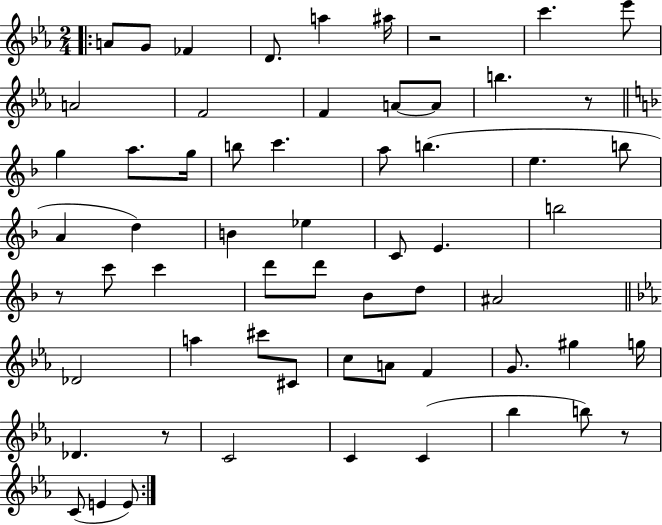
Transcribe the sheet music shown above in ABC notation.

X:1
T:
M:2/4
L:1/8
K:Eb
|: =A G _F2 | D3/2 =a2 ^a/2 | z4 | c'3 e' |
=A4 | F4 | F2 =A- =A | =b3 z ||
K:F
g2 a3/2 g/2 | =b c'3 | a (=b3 | e3 =b |
A2 d2) | =B2 _e2 | C E3 | =b4 |
z c' c'2 | d' d' B d | ^A4 ||
K:Cm
_D4 | =a2 ^c' ^C | c =A F2 | G3/2 ^g2 =g/2 |
_D3 z | C4 | C2 (C2 | b2 =b) z |
(C =E2 =E) :|